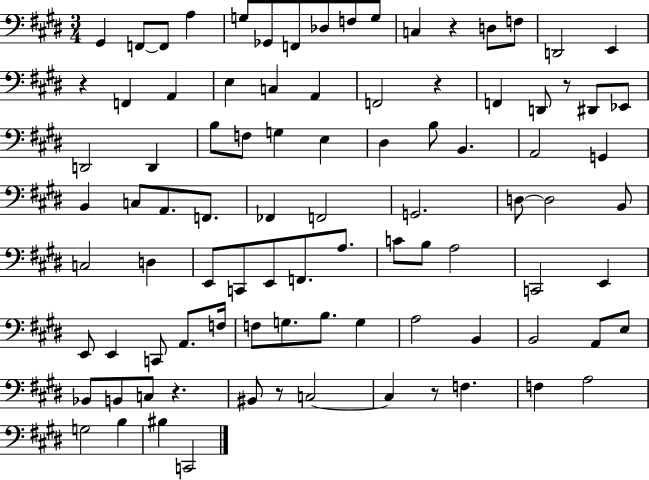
G#2/q F2/e F2/e A3/q G3/e Gb2/e F2/e Db3/e F3/e G3/e C3/q R/q D3/e F3/e D2/h E2/q R/q F2/q A2/q E3/q C3/q A2/q F2/h R/q F2/q D2/e R/e D#2/e Eb2/e D2/h D2/q B3/e F3/e G3/q E3/q D#3/q B3/e B2/q. A2/h G2/q B2/q C3/e A2/e. F2/e. Fb2/q F2/h G2/h. D3/e D3/h B2/e C3/h D3/q E2/e C2/e E2/e F2/e. A3/e. C4/e B3/e A3/h C2/h E2/q E2/e E2/q C2/e A2/e. F3/s F3/e G3/e. B3/e. G3/q A3/h B2/q B2/h A2/e E3/e Bb2/e B2/e C3/e R/q. B#2/e R/e C3/h C3/q R/e F3/q. F3/q A3/h G3/h B3/q B#3/q C2/h